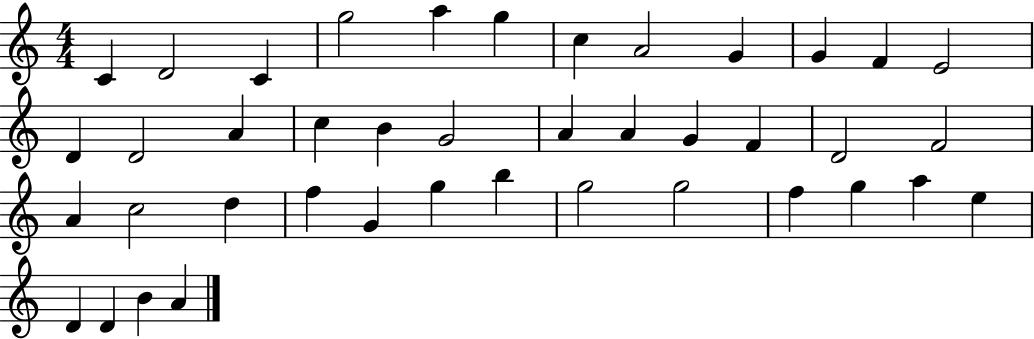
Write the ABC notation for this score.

X:1
T:
M:4/4
L:1/8
K:C
C2 D4 C2 | g4 a2 g2 | c2 A4 G2 | G2 F2 E4 |
D2 D4 A2 | c2 B2 G4 | A2 A2 G2 F2 | D4 F4 |
A2 c4 d2 | f2 G2 g2 b2 | g4 g4 | f2 g2 a2 e2 |
D2 D2 B2 A2 |]